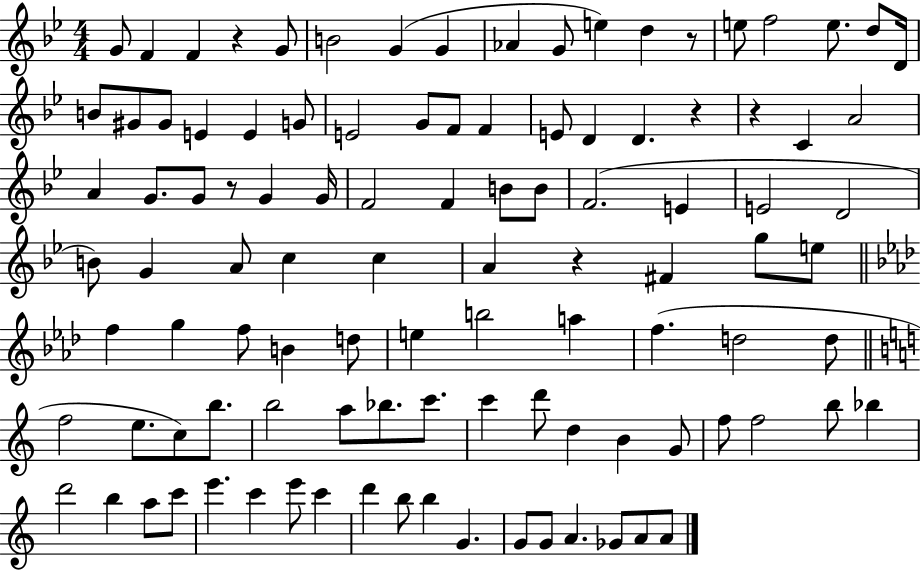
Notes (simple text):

G4/e F4/q F4/q R/q G4/e B4/h G4/q G4/q Ab4/q G4/e E5/q D5/q R/e E5/e F5/h E5/e. D5/e D4/s B4/e G#4/e G#4/e E4/q E4/q G4/e E4/h G4/e F4/e F4/q E4/e D4/q D4/q. R/q R/q C4/q A4/h A4/q G4/e. G4/e R/e G4/q G4/s F4/h F4/q B4/e B4/e F4/h. E4/q E4/h D4/h B4/e G4/q A4/e C5/q C5/q A4/q R/q F#4/q G5/e E5/e F5/q G5/q F5/e B4/q D5/e E5/q B5/h A5/q F5/q. D5/h D5/e F5/h E5/e. C5/e B5/e. B5/h A5/e Bb5/e. C6/e. C6/q D6/e D5/q B4/q G4/e F5/e F5/h B5/e Bb5/q D6/h B5/q A5/e C6/e E6/q. C6/q E6/e C6/q D6/q B5/e B5/q G4/q. G4/e G4/e A4/q. Gb4/e A4/e A4/e